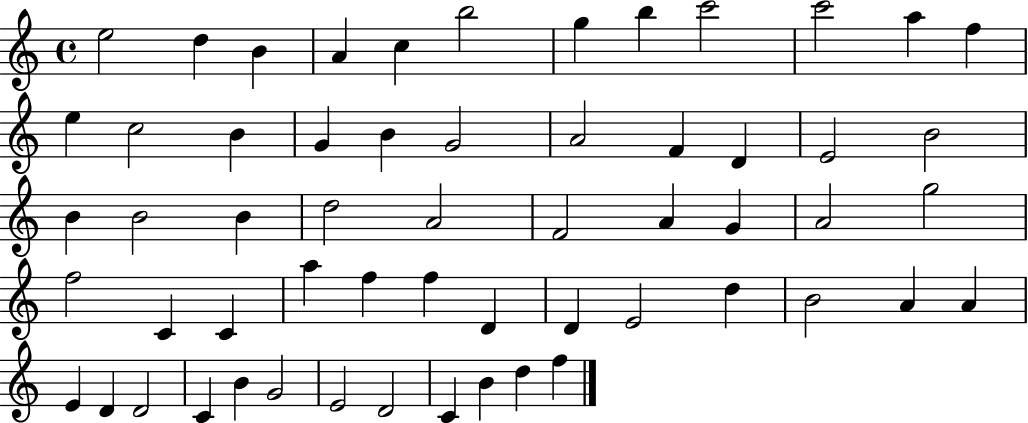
{
  \clef treble
  \time 4/4
  \defaultTimeSignature
  \key c \major
  e''2 d''4 b'4 | a'4 c''4 b''2 | g''4 b''4 c'''2 | c'''2 a''4 f''4 | \break e''4 c''2 b'4 | g'4 b'4 g'2 | a'2 f'4 d'4 | e'2 b'2 | \break b'4 b'2 b'4 | d''2 a'2 | f'2 a'4 g'4 | a'2 g''2 | \break f''2 c'4 c'4 | a''4 f''4 f''4 d'4 | d'4 e'2 d''4 | b'2 a'4 a'4 | \break e'4 d'4 d'2 | c'4 b'4 g'2 | e'2 d'2 | c'4 b'4 d''4 f''4 | \break \bar "|."
}